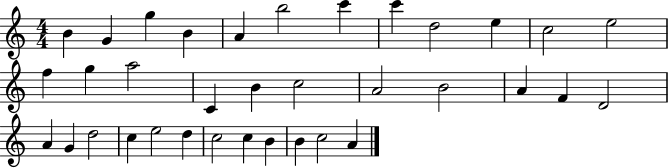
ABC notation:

X:1
T:
M:4/4
L:1/8
K:C
B2 G2 g2 B2 | A2 b4 c'2 | c'2 d4 e2 | c4 e4 |
f2 g2 a4 | C2 B2 c4 | A4 B4 | A2 F2 D4 |
A2 G2 d4 | c2 e4 d2 | c4 c2 B2 | B2 c4 A2 |]